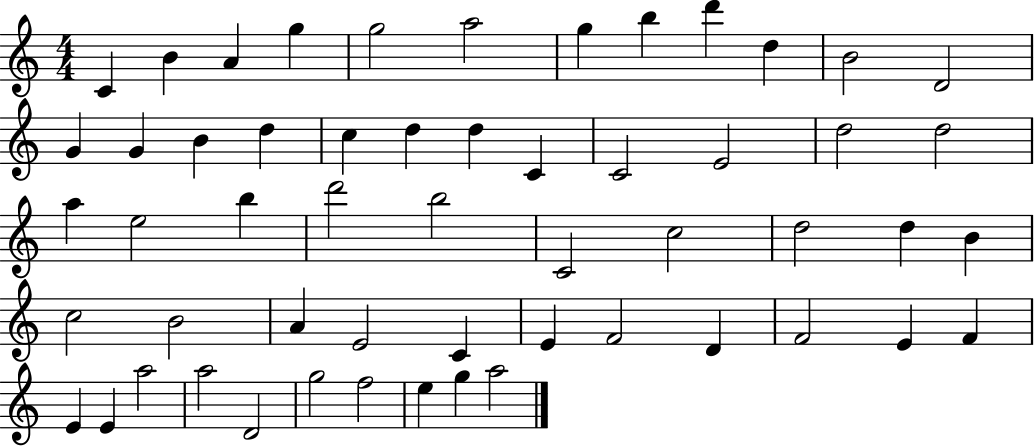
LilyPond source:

{
  \clef treble
  \numericTimeSignature
  \time 4/4
  \key c \major
  c'4 b'4 a'4 g''4 | g''2 a''2 | g''4 b''4 d'''4 d''4 | b'2 d'2 | \break g'4 g'4 b'4 d''4 | c''4 d''4 d''4 c'4 | c'2 e'2 | d''2 d''2 | \break a''4 e''2 b''4 | d'''2 b''2 | c'2 c''2 | d''2 d''4 b'4 | \break c''2 b'2 | a'4 e'2 c'4 | e'4 f'2 d'4 | f'2 e'4 f'4 | \break e'4 e'4 a''2 | a''2 d'2 | g''2 f''2 | e''4 g''4 a''2 | \break \bar "|."
}